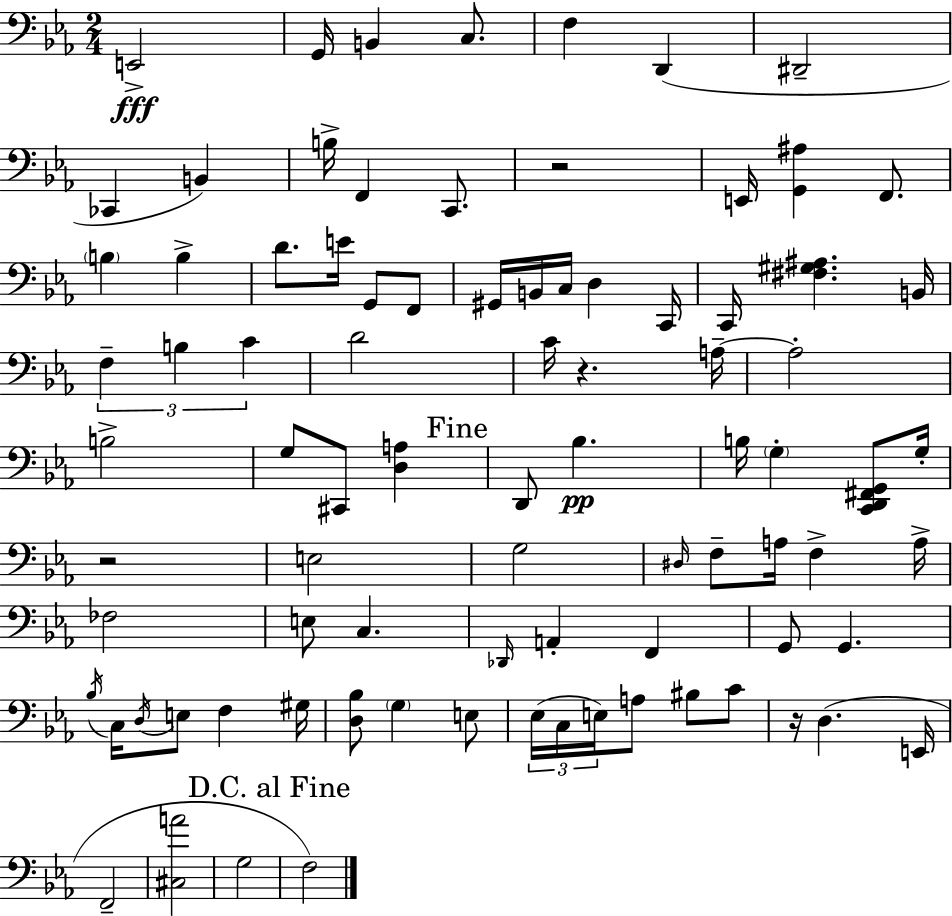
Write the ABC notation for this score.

X:1
T:
M:2/4
L:1/8
K:Eb clef=bass
!fff!!accent!=E,,4 | G,,/2 =B,,2 C,3/2 | F,2 (D,,2 | !tenuto!^D,,4 |
_C,,2 =B,,2) | !accent!=B,/2 F,,2 C,,3/2 | z4 | =E,,/2 [G,,^A,]2 F,,3/2 |
=B,2 !accent!=B,2 | D3/2 =E/2 G,, F,, | ^G,,/2 =B,,/2 C,/2 D,2 C,,/2 | C,,/2 [^F,^G,^A,]3 =B,,/2 |
(3!tenuto!F,2 =B,2 C2 | D4 | C/2 z3 !tenuto!=A,/2- | .=A,4 |
!accent!=B,4 | G, ^C,, [D,=A,]2 "^Fine"| D,, !pp!B,3 | =B,/2 .G,2 [C,,D,,^F,,G,,] .G,/2 |
z4 | =E,4 | G,4 | {^D,/2} !tenuto!F, =A,/2 !accent!F,2 !accent!=A,/2 |
_F,4 | =E, C,3 | {_D,,/2} .=A,,2 F,,2 | G,, G,,3 |
{/B,/2} C,/2 {/D,/2} =E, F,2 ^G,/2 | [D,B,] G,2 =E, | (3(E,/2 C,/2 =E,/2) =A, ^B, C | z/2 (D,3 =E,,/2 |
!tenuto!F,,4 | [^C,=A]4 | G,4 | F,4) "^D.C. al Fine"|]